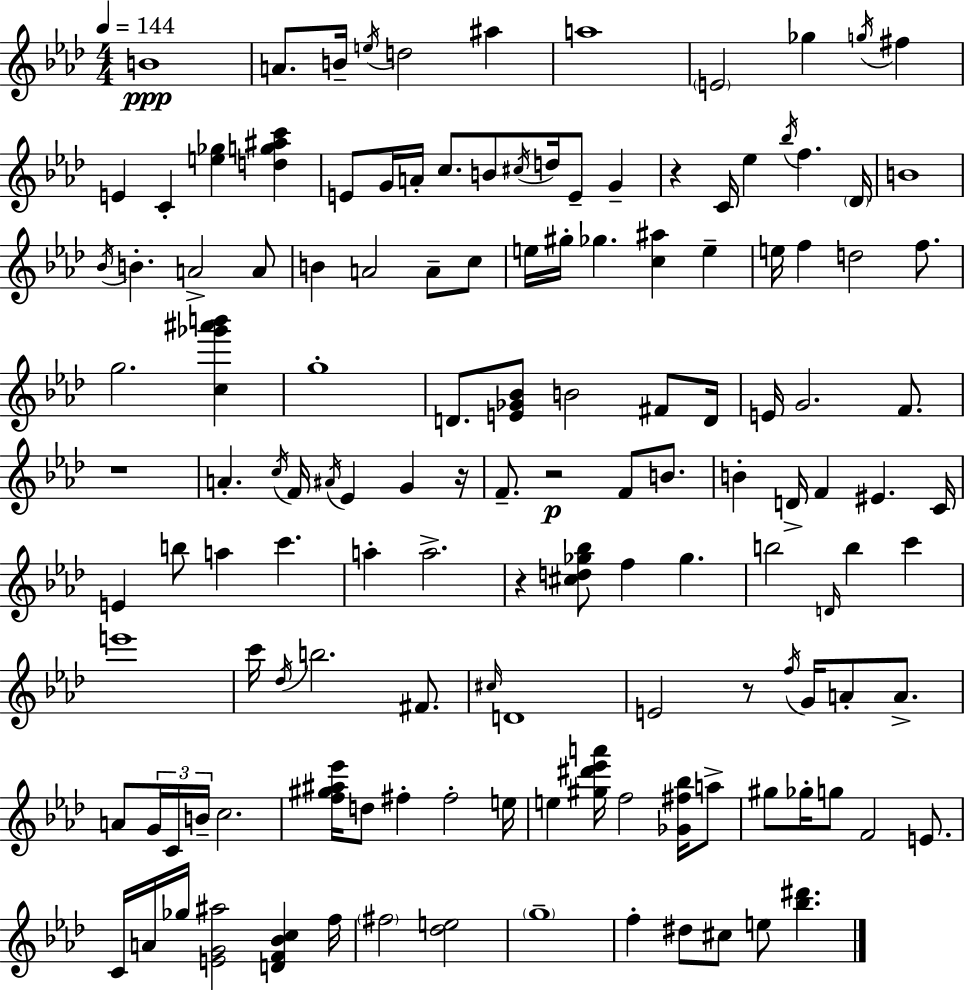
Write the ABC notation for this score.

X:1
T:
M:4/4
L:1/8
Q:1/4=144
K:Fm
!ppp!=B8 | =A3/2 !tenuto!=B/2 {/=e/2} =d4 ^a2 | =a8 | =E4 _g2 {/=g/2} ^f2 |
=E2 .C2 [=e_g]2 [=d=g^ac']2 | =E G/2 .=A/2 c3/2 =B {/^c/2} =d/2 !tenuto!=E !tenuto!G2 | z2 C/2 e2 {/b/2} f3 D/2 | =B8 |
{/B/2} .=B3 !accent!=A4 =A | =B2 =A4 !tenuto!=A c | =e/2 .^g/2 _g3 [c^a]2 !tenuto!=e2 | =e/2 f2 =d4 f3/2 |
g6 [c_g'^a'=b']2 | .g8 | =D3/2 [=E_GB] =B4 ^F =D/2 | =E/2 G6 F3/2 |
z8 | .=A3 {/c/2} F/2 {/^A/2} E2 G2 z/2 | !tenuto!F3/2 !p!z4 F =B3/2 | .=B2 !accent!=D/2 F2 ^E3 C/2 |
=E2 =b =a2 c'3 | .=a2 !accent!=a6 | z2 [^c=d_gb] f2 _g3 | =b4 {=D/2} =b2 c'2 |
=e'8 | c'/2 {/d/2} =b6 ^F3/2 | {^c/2} =D8 | =E4 z {/f/2} G/2 .=A !accent!=A3/2 |
=A (3G/2 C/2 !tenuto!=B/2 c6 | [f^g^ae']/2 =d .^f2 .^f4 =e/2 | =e2 [^g^d'_e'=a']/2 f4 [_G^fb]/2 !accent!=a | ^g ._g/2 =g F4 =E3/2 |
C/2 =A/2 _g/2 [=E=G^a]4 [=DFBc]2 f/2 | ^f4 [d=e]4 | !tenuto!g8 | .f2 ^d ^c =e [b^d']3 |]